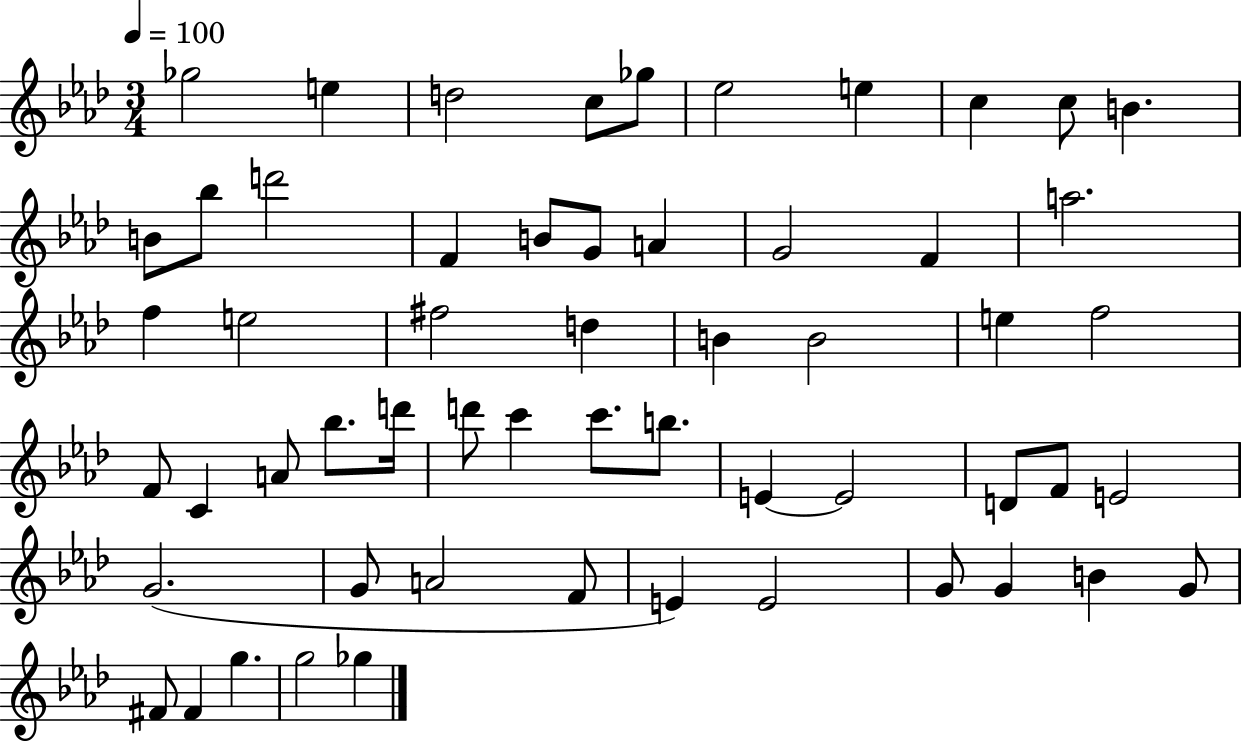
Gb5/h E5/q D5/h C5/e Gb5/e Eb5/h E5/q C5/q C5/e B4/q. B4/e Bb5/e D6/h F4/q B4/e G4/e A4/q G4/h F4/q A5/h. F5/q E5/h F#5/h D5/q B4/q B4/h E5/q F5/h F4/e C4/q A4/e Bb5/e. D6/s D6/e C6/q C6/e. B5/e. E4/q E4/h D4/e F4/e E4/h G4/h. G4/e A4/h F4/e E4/q E4/h G4/e G4/q B4/q G4/e F#4/e F#4/q G5/q. G5/h Gb5/q